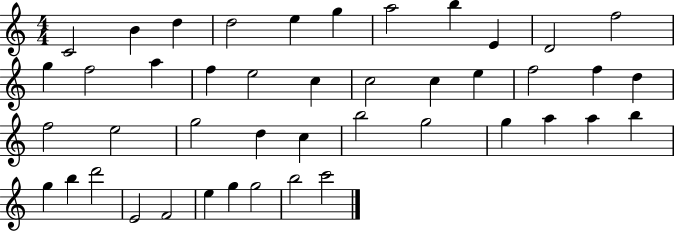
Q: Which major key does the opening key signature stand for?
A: C major